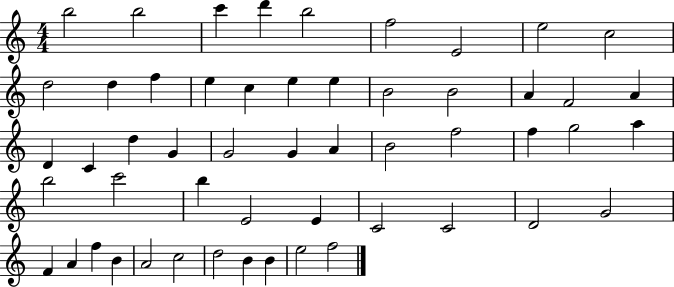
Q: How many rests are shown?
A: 0